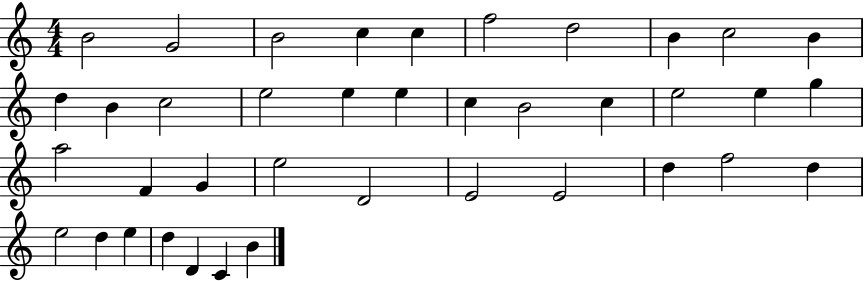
X:1
T:
M:4/4
L:1/8
K:C
B4 G4 | B4 c2 c2 | f4 d4 | B2 c4 B2 |
d2 B2 c4 | e4 e2 e2 | c2 B4 c2 | e4 e2 g2 |
a4 F2 G2 | e4 D4 | E4 E4 | d2 f4 d2 |
e4 d2 e2 | d2 D2 C2 B2 |]